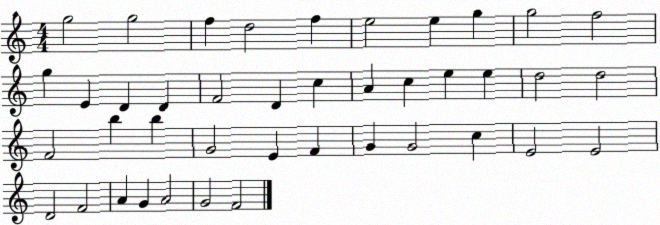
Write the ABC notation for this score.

X:1
T:
M:4/4
L:1/8
K:C
g4 g4 | f2 d4 f2 | e4 e2 g2 | g4 f4 |
g2 E2 D2 D2 | F4 D2 c2 | A2 c2 e2 e2 | d4 d4 |
F4 b2 b2 | G4 E2 F2 | G2 G4 c2 | E4 E4 |
D4 F4 | A2 G2 A4 | G4 F4 |]